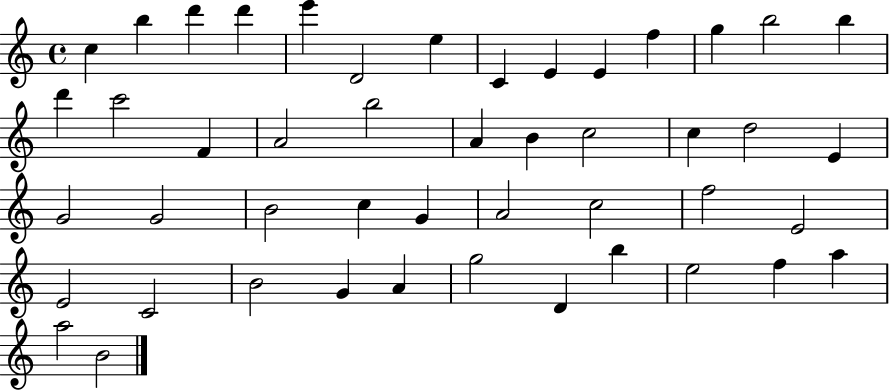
{
  \clef treble
  \time 4/4
  \defaultTimeSignature
  \key c \major
  c''4 b''4 d'''4 d'''4 | e'''4 d'2 e''4 | c'4 e'4 e'4 f''4 | g''4 b''2 b''4 | \break d'''4 c'''2 f'4 | a'2 b''2 | a'4 b'4 c''2 | c''4 d''2 e'4 | \break g'2 g'2 | b'2 c''4 g'4 | a'2 c''2 | f''2 e'2 | \break e'2 c'2 | b'2 g'4 a'4 | g''2 d'4 b''4 | e''2 f''4 a''4 | \break a''2 b'2 | \bar "|."
}